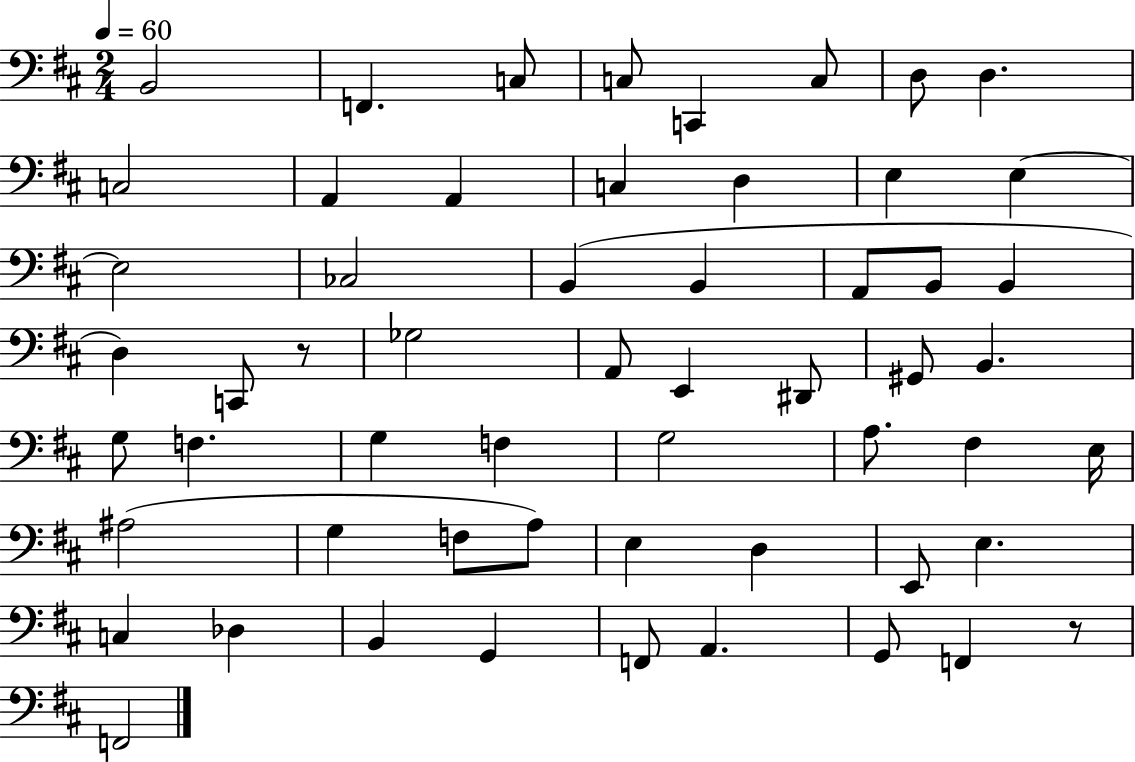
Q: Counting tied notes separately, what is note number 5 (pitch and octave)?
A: C2